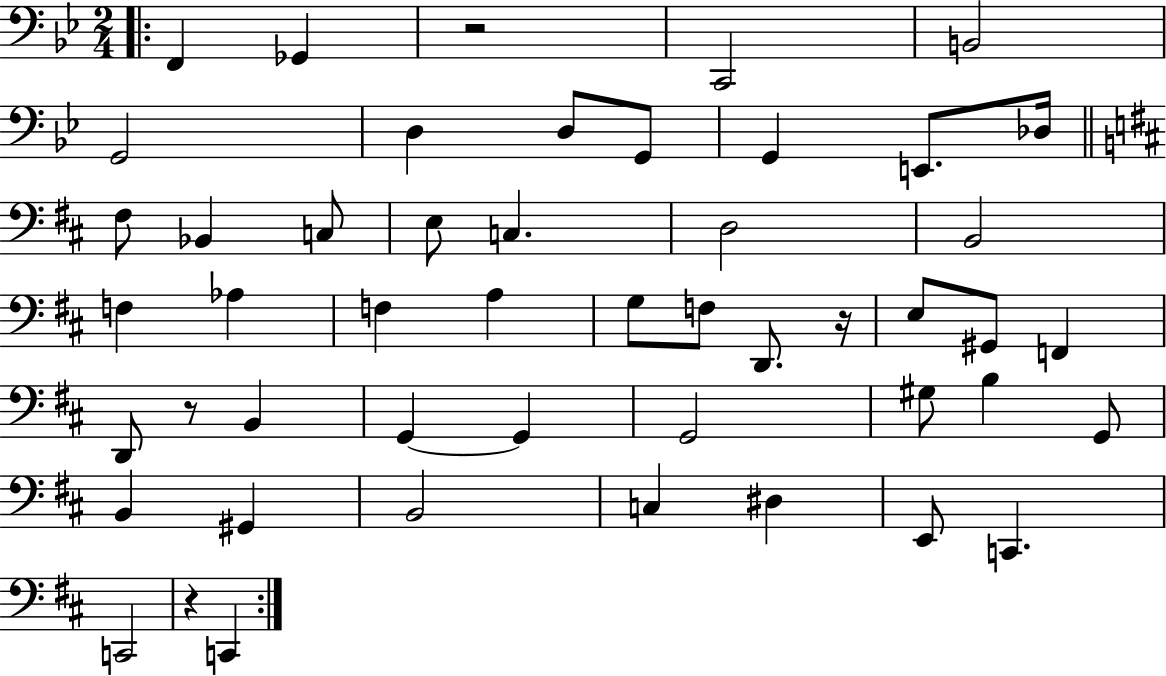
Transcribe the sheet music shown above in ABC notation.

X:1
T:
M:2/4
L:1/8
K:Bb clef=bass
|: F,,2 _G,,2 | z4 | C,,4 | =B,,4 |
G,,4 | D,2 D, G,, | G,,2 =E,,3/2 _D,/2 ||
K:D clef=bass
F, _B,,2 =C, | E, =C,3 | D,4 | B,,4 |
=F,2 _A,2 | =F,2 A,2 | G, =F, D,,3/2 z/2 | E, ^G,, =F,,2 |
D,, z B,,2 | G,,2- G,,2 | G,,4 | ^G, B,2 =G,, |
B,,2 ^G,,2 | B,,4 | =C,2 ^D,2 | E,, =C,,3 |
=C,,4 | z2 =C,,2 :|